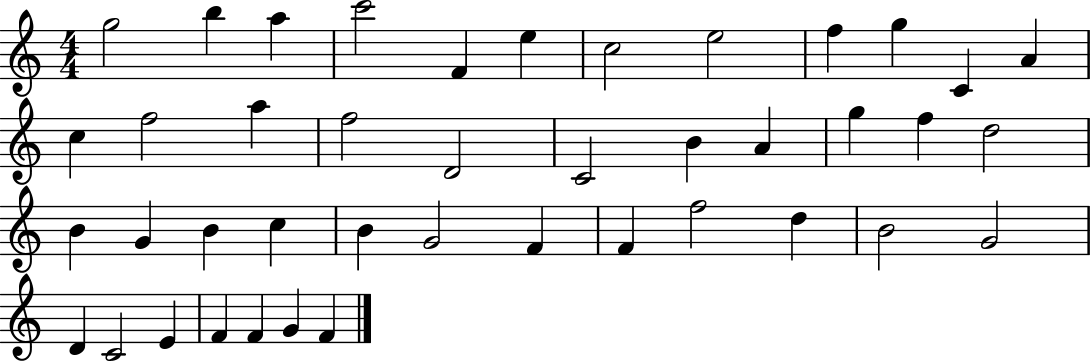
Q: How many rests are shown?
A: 0